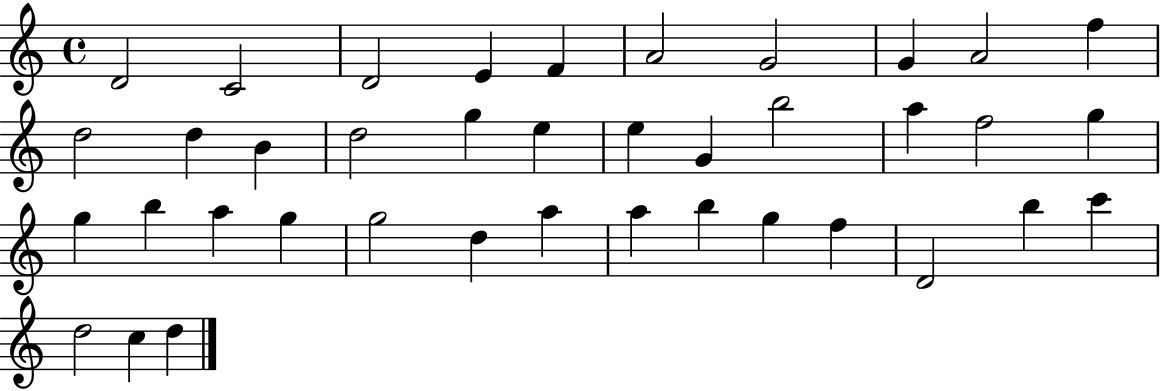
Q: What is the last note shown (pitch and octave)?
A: D5